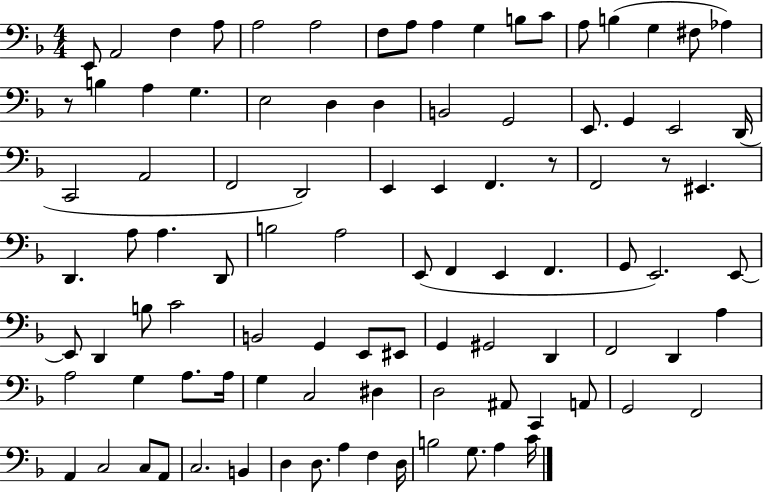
{
  \clef bass
  \numericTimeSignature
  \time 4/4
  \key f \major
  e,8 a,2 f4 a8 | a2 a2 | f8 a8 a4 g4 b8 c'8 | a8 b4( g4 fis8 aes4) | \break r8 b4 a4 g4. | e2 d4 d4 | b,2 g,2 | e,8. g,4 e,2 d,16( | \break c,2 a,2 | f,2 d,2) | e,4 e,4 f,4. r8 | f,2 r8 eis,4. | \break d,4. a8 a4. d,8 | b2 a2 | e,8( f,4 e,4 f,4. | g,8 e,2.) e,8~ | \break e,8 d,4 b8 c'2 | b,2 g,4 e,8 eis,8 | g,4 gis,2 d,4 | f,2 d,4 a4 | \break a2 g4 a8. a16 | g4 c2 dis4 | d2 ais,8 c,4 a,8 | g,2 f,2 | \break a,4 c2 c8 a,8 | c2. b,4 | d4 d8. a4 f4 d16 | b2 g8. a4 c'16 | \break \bar "|."
}